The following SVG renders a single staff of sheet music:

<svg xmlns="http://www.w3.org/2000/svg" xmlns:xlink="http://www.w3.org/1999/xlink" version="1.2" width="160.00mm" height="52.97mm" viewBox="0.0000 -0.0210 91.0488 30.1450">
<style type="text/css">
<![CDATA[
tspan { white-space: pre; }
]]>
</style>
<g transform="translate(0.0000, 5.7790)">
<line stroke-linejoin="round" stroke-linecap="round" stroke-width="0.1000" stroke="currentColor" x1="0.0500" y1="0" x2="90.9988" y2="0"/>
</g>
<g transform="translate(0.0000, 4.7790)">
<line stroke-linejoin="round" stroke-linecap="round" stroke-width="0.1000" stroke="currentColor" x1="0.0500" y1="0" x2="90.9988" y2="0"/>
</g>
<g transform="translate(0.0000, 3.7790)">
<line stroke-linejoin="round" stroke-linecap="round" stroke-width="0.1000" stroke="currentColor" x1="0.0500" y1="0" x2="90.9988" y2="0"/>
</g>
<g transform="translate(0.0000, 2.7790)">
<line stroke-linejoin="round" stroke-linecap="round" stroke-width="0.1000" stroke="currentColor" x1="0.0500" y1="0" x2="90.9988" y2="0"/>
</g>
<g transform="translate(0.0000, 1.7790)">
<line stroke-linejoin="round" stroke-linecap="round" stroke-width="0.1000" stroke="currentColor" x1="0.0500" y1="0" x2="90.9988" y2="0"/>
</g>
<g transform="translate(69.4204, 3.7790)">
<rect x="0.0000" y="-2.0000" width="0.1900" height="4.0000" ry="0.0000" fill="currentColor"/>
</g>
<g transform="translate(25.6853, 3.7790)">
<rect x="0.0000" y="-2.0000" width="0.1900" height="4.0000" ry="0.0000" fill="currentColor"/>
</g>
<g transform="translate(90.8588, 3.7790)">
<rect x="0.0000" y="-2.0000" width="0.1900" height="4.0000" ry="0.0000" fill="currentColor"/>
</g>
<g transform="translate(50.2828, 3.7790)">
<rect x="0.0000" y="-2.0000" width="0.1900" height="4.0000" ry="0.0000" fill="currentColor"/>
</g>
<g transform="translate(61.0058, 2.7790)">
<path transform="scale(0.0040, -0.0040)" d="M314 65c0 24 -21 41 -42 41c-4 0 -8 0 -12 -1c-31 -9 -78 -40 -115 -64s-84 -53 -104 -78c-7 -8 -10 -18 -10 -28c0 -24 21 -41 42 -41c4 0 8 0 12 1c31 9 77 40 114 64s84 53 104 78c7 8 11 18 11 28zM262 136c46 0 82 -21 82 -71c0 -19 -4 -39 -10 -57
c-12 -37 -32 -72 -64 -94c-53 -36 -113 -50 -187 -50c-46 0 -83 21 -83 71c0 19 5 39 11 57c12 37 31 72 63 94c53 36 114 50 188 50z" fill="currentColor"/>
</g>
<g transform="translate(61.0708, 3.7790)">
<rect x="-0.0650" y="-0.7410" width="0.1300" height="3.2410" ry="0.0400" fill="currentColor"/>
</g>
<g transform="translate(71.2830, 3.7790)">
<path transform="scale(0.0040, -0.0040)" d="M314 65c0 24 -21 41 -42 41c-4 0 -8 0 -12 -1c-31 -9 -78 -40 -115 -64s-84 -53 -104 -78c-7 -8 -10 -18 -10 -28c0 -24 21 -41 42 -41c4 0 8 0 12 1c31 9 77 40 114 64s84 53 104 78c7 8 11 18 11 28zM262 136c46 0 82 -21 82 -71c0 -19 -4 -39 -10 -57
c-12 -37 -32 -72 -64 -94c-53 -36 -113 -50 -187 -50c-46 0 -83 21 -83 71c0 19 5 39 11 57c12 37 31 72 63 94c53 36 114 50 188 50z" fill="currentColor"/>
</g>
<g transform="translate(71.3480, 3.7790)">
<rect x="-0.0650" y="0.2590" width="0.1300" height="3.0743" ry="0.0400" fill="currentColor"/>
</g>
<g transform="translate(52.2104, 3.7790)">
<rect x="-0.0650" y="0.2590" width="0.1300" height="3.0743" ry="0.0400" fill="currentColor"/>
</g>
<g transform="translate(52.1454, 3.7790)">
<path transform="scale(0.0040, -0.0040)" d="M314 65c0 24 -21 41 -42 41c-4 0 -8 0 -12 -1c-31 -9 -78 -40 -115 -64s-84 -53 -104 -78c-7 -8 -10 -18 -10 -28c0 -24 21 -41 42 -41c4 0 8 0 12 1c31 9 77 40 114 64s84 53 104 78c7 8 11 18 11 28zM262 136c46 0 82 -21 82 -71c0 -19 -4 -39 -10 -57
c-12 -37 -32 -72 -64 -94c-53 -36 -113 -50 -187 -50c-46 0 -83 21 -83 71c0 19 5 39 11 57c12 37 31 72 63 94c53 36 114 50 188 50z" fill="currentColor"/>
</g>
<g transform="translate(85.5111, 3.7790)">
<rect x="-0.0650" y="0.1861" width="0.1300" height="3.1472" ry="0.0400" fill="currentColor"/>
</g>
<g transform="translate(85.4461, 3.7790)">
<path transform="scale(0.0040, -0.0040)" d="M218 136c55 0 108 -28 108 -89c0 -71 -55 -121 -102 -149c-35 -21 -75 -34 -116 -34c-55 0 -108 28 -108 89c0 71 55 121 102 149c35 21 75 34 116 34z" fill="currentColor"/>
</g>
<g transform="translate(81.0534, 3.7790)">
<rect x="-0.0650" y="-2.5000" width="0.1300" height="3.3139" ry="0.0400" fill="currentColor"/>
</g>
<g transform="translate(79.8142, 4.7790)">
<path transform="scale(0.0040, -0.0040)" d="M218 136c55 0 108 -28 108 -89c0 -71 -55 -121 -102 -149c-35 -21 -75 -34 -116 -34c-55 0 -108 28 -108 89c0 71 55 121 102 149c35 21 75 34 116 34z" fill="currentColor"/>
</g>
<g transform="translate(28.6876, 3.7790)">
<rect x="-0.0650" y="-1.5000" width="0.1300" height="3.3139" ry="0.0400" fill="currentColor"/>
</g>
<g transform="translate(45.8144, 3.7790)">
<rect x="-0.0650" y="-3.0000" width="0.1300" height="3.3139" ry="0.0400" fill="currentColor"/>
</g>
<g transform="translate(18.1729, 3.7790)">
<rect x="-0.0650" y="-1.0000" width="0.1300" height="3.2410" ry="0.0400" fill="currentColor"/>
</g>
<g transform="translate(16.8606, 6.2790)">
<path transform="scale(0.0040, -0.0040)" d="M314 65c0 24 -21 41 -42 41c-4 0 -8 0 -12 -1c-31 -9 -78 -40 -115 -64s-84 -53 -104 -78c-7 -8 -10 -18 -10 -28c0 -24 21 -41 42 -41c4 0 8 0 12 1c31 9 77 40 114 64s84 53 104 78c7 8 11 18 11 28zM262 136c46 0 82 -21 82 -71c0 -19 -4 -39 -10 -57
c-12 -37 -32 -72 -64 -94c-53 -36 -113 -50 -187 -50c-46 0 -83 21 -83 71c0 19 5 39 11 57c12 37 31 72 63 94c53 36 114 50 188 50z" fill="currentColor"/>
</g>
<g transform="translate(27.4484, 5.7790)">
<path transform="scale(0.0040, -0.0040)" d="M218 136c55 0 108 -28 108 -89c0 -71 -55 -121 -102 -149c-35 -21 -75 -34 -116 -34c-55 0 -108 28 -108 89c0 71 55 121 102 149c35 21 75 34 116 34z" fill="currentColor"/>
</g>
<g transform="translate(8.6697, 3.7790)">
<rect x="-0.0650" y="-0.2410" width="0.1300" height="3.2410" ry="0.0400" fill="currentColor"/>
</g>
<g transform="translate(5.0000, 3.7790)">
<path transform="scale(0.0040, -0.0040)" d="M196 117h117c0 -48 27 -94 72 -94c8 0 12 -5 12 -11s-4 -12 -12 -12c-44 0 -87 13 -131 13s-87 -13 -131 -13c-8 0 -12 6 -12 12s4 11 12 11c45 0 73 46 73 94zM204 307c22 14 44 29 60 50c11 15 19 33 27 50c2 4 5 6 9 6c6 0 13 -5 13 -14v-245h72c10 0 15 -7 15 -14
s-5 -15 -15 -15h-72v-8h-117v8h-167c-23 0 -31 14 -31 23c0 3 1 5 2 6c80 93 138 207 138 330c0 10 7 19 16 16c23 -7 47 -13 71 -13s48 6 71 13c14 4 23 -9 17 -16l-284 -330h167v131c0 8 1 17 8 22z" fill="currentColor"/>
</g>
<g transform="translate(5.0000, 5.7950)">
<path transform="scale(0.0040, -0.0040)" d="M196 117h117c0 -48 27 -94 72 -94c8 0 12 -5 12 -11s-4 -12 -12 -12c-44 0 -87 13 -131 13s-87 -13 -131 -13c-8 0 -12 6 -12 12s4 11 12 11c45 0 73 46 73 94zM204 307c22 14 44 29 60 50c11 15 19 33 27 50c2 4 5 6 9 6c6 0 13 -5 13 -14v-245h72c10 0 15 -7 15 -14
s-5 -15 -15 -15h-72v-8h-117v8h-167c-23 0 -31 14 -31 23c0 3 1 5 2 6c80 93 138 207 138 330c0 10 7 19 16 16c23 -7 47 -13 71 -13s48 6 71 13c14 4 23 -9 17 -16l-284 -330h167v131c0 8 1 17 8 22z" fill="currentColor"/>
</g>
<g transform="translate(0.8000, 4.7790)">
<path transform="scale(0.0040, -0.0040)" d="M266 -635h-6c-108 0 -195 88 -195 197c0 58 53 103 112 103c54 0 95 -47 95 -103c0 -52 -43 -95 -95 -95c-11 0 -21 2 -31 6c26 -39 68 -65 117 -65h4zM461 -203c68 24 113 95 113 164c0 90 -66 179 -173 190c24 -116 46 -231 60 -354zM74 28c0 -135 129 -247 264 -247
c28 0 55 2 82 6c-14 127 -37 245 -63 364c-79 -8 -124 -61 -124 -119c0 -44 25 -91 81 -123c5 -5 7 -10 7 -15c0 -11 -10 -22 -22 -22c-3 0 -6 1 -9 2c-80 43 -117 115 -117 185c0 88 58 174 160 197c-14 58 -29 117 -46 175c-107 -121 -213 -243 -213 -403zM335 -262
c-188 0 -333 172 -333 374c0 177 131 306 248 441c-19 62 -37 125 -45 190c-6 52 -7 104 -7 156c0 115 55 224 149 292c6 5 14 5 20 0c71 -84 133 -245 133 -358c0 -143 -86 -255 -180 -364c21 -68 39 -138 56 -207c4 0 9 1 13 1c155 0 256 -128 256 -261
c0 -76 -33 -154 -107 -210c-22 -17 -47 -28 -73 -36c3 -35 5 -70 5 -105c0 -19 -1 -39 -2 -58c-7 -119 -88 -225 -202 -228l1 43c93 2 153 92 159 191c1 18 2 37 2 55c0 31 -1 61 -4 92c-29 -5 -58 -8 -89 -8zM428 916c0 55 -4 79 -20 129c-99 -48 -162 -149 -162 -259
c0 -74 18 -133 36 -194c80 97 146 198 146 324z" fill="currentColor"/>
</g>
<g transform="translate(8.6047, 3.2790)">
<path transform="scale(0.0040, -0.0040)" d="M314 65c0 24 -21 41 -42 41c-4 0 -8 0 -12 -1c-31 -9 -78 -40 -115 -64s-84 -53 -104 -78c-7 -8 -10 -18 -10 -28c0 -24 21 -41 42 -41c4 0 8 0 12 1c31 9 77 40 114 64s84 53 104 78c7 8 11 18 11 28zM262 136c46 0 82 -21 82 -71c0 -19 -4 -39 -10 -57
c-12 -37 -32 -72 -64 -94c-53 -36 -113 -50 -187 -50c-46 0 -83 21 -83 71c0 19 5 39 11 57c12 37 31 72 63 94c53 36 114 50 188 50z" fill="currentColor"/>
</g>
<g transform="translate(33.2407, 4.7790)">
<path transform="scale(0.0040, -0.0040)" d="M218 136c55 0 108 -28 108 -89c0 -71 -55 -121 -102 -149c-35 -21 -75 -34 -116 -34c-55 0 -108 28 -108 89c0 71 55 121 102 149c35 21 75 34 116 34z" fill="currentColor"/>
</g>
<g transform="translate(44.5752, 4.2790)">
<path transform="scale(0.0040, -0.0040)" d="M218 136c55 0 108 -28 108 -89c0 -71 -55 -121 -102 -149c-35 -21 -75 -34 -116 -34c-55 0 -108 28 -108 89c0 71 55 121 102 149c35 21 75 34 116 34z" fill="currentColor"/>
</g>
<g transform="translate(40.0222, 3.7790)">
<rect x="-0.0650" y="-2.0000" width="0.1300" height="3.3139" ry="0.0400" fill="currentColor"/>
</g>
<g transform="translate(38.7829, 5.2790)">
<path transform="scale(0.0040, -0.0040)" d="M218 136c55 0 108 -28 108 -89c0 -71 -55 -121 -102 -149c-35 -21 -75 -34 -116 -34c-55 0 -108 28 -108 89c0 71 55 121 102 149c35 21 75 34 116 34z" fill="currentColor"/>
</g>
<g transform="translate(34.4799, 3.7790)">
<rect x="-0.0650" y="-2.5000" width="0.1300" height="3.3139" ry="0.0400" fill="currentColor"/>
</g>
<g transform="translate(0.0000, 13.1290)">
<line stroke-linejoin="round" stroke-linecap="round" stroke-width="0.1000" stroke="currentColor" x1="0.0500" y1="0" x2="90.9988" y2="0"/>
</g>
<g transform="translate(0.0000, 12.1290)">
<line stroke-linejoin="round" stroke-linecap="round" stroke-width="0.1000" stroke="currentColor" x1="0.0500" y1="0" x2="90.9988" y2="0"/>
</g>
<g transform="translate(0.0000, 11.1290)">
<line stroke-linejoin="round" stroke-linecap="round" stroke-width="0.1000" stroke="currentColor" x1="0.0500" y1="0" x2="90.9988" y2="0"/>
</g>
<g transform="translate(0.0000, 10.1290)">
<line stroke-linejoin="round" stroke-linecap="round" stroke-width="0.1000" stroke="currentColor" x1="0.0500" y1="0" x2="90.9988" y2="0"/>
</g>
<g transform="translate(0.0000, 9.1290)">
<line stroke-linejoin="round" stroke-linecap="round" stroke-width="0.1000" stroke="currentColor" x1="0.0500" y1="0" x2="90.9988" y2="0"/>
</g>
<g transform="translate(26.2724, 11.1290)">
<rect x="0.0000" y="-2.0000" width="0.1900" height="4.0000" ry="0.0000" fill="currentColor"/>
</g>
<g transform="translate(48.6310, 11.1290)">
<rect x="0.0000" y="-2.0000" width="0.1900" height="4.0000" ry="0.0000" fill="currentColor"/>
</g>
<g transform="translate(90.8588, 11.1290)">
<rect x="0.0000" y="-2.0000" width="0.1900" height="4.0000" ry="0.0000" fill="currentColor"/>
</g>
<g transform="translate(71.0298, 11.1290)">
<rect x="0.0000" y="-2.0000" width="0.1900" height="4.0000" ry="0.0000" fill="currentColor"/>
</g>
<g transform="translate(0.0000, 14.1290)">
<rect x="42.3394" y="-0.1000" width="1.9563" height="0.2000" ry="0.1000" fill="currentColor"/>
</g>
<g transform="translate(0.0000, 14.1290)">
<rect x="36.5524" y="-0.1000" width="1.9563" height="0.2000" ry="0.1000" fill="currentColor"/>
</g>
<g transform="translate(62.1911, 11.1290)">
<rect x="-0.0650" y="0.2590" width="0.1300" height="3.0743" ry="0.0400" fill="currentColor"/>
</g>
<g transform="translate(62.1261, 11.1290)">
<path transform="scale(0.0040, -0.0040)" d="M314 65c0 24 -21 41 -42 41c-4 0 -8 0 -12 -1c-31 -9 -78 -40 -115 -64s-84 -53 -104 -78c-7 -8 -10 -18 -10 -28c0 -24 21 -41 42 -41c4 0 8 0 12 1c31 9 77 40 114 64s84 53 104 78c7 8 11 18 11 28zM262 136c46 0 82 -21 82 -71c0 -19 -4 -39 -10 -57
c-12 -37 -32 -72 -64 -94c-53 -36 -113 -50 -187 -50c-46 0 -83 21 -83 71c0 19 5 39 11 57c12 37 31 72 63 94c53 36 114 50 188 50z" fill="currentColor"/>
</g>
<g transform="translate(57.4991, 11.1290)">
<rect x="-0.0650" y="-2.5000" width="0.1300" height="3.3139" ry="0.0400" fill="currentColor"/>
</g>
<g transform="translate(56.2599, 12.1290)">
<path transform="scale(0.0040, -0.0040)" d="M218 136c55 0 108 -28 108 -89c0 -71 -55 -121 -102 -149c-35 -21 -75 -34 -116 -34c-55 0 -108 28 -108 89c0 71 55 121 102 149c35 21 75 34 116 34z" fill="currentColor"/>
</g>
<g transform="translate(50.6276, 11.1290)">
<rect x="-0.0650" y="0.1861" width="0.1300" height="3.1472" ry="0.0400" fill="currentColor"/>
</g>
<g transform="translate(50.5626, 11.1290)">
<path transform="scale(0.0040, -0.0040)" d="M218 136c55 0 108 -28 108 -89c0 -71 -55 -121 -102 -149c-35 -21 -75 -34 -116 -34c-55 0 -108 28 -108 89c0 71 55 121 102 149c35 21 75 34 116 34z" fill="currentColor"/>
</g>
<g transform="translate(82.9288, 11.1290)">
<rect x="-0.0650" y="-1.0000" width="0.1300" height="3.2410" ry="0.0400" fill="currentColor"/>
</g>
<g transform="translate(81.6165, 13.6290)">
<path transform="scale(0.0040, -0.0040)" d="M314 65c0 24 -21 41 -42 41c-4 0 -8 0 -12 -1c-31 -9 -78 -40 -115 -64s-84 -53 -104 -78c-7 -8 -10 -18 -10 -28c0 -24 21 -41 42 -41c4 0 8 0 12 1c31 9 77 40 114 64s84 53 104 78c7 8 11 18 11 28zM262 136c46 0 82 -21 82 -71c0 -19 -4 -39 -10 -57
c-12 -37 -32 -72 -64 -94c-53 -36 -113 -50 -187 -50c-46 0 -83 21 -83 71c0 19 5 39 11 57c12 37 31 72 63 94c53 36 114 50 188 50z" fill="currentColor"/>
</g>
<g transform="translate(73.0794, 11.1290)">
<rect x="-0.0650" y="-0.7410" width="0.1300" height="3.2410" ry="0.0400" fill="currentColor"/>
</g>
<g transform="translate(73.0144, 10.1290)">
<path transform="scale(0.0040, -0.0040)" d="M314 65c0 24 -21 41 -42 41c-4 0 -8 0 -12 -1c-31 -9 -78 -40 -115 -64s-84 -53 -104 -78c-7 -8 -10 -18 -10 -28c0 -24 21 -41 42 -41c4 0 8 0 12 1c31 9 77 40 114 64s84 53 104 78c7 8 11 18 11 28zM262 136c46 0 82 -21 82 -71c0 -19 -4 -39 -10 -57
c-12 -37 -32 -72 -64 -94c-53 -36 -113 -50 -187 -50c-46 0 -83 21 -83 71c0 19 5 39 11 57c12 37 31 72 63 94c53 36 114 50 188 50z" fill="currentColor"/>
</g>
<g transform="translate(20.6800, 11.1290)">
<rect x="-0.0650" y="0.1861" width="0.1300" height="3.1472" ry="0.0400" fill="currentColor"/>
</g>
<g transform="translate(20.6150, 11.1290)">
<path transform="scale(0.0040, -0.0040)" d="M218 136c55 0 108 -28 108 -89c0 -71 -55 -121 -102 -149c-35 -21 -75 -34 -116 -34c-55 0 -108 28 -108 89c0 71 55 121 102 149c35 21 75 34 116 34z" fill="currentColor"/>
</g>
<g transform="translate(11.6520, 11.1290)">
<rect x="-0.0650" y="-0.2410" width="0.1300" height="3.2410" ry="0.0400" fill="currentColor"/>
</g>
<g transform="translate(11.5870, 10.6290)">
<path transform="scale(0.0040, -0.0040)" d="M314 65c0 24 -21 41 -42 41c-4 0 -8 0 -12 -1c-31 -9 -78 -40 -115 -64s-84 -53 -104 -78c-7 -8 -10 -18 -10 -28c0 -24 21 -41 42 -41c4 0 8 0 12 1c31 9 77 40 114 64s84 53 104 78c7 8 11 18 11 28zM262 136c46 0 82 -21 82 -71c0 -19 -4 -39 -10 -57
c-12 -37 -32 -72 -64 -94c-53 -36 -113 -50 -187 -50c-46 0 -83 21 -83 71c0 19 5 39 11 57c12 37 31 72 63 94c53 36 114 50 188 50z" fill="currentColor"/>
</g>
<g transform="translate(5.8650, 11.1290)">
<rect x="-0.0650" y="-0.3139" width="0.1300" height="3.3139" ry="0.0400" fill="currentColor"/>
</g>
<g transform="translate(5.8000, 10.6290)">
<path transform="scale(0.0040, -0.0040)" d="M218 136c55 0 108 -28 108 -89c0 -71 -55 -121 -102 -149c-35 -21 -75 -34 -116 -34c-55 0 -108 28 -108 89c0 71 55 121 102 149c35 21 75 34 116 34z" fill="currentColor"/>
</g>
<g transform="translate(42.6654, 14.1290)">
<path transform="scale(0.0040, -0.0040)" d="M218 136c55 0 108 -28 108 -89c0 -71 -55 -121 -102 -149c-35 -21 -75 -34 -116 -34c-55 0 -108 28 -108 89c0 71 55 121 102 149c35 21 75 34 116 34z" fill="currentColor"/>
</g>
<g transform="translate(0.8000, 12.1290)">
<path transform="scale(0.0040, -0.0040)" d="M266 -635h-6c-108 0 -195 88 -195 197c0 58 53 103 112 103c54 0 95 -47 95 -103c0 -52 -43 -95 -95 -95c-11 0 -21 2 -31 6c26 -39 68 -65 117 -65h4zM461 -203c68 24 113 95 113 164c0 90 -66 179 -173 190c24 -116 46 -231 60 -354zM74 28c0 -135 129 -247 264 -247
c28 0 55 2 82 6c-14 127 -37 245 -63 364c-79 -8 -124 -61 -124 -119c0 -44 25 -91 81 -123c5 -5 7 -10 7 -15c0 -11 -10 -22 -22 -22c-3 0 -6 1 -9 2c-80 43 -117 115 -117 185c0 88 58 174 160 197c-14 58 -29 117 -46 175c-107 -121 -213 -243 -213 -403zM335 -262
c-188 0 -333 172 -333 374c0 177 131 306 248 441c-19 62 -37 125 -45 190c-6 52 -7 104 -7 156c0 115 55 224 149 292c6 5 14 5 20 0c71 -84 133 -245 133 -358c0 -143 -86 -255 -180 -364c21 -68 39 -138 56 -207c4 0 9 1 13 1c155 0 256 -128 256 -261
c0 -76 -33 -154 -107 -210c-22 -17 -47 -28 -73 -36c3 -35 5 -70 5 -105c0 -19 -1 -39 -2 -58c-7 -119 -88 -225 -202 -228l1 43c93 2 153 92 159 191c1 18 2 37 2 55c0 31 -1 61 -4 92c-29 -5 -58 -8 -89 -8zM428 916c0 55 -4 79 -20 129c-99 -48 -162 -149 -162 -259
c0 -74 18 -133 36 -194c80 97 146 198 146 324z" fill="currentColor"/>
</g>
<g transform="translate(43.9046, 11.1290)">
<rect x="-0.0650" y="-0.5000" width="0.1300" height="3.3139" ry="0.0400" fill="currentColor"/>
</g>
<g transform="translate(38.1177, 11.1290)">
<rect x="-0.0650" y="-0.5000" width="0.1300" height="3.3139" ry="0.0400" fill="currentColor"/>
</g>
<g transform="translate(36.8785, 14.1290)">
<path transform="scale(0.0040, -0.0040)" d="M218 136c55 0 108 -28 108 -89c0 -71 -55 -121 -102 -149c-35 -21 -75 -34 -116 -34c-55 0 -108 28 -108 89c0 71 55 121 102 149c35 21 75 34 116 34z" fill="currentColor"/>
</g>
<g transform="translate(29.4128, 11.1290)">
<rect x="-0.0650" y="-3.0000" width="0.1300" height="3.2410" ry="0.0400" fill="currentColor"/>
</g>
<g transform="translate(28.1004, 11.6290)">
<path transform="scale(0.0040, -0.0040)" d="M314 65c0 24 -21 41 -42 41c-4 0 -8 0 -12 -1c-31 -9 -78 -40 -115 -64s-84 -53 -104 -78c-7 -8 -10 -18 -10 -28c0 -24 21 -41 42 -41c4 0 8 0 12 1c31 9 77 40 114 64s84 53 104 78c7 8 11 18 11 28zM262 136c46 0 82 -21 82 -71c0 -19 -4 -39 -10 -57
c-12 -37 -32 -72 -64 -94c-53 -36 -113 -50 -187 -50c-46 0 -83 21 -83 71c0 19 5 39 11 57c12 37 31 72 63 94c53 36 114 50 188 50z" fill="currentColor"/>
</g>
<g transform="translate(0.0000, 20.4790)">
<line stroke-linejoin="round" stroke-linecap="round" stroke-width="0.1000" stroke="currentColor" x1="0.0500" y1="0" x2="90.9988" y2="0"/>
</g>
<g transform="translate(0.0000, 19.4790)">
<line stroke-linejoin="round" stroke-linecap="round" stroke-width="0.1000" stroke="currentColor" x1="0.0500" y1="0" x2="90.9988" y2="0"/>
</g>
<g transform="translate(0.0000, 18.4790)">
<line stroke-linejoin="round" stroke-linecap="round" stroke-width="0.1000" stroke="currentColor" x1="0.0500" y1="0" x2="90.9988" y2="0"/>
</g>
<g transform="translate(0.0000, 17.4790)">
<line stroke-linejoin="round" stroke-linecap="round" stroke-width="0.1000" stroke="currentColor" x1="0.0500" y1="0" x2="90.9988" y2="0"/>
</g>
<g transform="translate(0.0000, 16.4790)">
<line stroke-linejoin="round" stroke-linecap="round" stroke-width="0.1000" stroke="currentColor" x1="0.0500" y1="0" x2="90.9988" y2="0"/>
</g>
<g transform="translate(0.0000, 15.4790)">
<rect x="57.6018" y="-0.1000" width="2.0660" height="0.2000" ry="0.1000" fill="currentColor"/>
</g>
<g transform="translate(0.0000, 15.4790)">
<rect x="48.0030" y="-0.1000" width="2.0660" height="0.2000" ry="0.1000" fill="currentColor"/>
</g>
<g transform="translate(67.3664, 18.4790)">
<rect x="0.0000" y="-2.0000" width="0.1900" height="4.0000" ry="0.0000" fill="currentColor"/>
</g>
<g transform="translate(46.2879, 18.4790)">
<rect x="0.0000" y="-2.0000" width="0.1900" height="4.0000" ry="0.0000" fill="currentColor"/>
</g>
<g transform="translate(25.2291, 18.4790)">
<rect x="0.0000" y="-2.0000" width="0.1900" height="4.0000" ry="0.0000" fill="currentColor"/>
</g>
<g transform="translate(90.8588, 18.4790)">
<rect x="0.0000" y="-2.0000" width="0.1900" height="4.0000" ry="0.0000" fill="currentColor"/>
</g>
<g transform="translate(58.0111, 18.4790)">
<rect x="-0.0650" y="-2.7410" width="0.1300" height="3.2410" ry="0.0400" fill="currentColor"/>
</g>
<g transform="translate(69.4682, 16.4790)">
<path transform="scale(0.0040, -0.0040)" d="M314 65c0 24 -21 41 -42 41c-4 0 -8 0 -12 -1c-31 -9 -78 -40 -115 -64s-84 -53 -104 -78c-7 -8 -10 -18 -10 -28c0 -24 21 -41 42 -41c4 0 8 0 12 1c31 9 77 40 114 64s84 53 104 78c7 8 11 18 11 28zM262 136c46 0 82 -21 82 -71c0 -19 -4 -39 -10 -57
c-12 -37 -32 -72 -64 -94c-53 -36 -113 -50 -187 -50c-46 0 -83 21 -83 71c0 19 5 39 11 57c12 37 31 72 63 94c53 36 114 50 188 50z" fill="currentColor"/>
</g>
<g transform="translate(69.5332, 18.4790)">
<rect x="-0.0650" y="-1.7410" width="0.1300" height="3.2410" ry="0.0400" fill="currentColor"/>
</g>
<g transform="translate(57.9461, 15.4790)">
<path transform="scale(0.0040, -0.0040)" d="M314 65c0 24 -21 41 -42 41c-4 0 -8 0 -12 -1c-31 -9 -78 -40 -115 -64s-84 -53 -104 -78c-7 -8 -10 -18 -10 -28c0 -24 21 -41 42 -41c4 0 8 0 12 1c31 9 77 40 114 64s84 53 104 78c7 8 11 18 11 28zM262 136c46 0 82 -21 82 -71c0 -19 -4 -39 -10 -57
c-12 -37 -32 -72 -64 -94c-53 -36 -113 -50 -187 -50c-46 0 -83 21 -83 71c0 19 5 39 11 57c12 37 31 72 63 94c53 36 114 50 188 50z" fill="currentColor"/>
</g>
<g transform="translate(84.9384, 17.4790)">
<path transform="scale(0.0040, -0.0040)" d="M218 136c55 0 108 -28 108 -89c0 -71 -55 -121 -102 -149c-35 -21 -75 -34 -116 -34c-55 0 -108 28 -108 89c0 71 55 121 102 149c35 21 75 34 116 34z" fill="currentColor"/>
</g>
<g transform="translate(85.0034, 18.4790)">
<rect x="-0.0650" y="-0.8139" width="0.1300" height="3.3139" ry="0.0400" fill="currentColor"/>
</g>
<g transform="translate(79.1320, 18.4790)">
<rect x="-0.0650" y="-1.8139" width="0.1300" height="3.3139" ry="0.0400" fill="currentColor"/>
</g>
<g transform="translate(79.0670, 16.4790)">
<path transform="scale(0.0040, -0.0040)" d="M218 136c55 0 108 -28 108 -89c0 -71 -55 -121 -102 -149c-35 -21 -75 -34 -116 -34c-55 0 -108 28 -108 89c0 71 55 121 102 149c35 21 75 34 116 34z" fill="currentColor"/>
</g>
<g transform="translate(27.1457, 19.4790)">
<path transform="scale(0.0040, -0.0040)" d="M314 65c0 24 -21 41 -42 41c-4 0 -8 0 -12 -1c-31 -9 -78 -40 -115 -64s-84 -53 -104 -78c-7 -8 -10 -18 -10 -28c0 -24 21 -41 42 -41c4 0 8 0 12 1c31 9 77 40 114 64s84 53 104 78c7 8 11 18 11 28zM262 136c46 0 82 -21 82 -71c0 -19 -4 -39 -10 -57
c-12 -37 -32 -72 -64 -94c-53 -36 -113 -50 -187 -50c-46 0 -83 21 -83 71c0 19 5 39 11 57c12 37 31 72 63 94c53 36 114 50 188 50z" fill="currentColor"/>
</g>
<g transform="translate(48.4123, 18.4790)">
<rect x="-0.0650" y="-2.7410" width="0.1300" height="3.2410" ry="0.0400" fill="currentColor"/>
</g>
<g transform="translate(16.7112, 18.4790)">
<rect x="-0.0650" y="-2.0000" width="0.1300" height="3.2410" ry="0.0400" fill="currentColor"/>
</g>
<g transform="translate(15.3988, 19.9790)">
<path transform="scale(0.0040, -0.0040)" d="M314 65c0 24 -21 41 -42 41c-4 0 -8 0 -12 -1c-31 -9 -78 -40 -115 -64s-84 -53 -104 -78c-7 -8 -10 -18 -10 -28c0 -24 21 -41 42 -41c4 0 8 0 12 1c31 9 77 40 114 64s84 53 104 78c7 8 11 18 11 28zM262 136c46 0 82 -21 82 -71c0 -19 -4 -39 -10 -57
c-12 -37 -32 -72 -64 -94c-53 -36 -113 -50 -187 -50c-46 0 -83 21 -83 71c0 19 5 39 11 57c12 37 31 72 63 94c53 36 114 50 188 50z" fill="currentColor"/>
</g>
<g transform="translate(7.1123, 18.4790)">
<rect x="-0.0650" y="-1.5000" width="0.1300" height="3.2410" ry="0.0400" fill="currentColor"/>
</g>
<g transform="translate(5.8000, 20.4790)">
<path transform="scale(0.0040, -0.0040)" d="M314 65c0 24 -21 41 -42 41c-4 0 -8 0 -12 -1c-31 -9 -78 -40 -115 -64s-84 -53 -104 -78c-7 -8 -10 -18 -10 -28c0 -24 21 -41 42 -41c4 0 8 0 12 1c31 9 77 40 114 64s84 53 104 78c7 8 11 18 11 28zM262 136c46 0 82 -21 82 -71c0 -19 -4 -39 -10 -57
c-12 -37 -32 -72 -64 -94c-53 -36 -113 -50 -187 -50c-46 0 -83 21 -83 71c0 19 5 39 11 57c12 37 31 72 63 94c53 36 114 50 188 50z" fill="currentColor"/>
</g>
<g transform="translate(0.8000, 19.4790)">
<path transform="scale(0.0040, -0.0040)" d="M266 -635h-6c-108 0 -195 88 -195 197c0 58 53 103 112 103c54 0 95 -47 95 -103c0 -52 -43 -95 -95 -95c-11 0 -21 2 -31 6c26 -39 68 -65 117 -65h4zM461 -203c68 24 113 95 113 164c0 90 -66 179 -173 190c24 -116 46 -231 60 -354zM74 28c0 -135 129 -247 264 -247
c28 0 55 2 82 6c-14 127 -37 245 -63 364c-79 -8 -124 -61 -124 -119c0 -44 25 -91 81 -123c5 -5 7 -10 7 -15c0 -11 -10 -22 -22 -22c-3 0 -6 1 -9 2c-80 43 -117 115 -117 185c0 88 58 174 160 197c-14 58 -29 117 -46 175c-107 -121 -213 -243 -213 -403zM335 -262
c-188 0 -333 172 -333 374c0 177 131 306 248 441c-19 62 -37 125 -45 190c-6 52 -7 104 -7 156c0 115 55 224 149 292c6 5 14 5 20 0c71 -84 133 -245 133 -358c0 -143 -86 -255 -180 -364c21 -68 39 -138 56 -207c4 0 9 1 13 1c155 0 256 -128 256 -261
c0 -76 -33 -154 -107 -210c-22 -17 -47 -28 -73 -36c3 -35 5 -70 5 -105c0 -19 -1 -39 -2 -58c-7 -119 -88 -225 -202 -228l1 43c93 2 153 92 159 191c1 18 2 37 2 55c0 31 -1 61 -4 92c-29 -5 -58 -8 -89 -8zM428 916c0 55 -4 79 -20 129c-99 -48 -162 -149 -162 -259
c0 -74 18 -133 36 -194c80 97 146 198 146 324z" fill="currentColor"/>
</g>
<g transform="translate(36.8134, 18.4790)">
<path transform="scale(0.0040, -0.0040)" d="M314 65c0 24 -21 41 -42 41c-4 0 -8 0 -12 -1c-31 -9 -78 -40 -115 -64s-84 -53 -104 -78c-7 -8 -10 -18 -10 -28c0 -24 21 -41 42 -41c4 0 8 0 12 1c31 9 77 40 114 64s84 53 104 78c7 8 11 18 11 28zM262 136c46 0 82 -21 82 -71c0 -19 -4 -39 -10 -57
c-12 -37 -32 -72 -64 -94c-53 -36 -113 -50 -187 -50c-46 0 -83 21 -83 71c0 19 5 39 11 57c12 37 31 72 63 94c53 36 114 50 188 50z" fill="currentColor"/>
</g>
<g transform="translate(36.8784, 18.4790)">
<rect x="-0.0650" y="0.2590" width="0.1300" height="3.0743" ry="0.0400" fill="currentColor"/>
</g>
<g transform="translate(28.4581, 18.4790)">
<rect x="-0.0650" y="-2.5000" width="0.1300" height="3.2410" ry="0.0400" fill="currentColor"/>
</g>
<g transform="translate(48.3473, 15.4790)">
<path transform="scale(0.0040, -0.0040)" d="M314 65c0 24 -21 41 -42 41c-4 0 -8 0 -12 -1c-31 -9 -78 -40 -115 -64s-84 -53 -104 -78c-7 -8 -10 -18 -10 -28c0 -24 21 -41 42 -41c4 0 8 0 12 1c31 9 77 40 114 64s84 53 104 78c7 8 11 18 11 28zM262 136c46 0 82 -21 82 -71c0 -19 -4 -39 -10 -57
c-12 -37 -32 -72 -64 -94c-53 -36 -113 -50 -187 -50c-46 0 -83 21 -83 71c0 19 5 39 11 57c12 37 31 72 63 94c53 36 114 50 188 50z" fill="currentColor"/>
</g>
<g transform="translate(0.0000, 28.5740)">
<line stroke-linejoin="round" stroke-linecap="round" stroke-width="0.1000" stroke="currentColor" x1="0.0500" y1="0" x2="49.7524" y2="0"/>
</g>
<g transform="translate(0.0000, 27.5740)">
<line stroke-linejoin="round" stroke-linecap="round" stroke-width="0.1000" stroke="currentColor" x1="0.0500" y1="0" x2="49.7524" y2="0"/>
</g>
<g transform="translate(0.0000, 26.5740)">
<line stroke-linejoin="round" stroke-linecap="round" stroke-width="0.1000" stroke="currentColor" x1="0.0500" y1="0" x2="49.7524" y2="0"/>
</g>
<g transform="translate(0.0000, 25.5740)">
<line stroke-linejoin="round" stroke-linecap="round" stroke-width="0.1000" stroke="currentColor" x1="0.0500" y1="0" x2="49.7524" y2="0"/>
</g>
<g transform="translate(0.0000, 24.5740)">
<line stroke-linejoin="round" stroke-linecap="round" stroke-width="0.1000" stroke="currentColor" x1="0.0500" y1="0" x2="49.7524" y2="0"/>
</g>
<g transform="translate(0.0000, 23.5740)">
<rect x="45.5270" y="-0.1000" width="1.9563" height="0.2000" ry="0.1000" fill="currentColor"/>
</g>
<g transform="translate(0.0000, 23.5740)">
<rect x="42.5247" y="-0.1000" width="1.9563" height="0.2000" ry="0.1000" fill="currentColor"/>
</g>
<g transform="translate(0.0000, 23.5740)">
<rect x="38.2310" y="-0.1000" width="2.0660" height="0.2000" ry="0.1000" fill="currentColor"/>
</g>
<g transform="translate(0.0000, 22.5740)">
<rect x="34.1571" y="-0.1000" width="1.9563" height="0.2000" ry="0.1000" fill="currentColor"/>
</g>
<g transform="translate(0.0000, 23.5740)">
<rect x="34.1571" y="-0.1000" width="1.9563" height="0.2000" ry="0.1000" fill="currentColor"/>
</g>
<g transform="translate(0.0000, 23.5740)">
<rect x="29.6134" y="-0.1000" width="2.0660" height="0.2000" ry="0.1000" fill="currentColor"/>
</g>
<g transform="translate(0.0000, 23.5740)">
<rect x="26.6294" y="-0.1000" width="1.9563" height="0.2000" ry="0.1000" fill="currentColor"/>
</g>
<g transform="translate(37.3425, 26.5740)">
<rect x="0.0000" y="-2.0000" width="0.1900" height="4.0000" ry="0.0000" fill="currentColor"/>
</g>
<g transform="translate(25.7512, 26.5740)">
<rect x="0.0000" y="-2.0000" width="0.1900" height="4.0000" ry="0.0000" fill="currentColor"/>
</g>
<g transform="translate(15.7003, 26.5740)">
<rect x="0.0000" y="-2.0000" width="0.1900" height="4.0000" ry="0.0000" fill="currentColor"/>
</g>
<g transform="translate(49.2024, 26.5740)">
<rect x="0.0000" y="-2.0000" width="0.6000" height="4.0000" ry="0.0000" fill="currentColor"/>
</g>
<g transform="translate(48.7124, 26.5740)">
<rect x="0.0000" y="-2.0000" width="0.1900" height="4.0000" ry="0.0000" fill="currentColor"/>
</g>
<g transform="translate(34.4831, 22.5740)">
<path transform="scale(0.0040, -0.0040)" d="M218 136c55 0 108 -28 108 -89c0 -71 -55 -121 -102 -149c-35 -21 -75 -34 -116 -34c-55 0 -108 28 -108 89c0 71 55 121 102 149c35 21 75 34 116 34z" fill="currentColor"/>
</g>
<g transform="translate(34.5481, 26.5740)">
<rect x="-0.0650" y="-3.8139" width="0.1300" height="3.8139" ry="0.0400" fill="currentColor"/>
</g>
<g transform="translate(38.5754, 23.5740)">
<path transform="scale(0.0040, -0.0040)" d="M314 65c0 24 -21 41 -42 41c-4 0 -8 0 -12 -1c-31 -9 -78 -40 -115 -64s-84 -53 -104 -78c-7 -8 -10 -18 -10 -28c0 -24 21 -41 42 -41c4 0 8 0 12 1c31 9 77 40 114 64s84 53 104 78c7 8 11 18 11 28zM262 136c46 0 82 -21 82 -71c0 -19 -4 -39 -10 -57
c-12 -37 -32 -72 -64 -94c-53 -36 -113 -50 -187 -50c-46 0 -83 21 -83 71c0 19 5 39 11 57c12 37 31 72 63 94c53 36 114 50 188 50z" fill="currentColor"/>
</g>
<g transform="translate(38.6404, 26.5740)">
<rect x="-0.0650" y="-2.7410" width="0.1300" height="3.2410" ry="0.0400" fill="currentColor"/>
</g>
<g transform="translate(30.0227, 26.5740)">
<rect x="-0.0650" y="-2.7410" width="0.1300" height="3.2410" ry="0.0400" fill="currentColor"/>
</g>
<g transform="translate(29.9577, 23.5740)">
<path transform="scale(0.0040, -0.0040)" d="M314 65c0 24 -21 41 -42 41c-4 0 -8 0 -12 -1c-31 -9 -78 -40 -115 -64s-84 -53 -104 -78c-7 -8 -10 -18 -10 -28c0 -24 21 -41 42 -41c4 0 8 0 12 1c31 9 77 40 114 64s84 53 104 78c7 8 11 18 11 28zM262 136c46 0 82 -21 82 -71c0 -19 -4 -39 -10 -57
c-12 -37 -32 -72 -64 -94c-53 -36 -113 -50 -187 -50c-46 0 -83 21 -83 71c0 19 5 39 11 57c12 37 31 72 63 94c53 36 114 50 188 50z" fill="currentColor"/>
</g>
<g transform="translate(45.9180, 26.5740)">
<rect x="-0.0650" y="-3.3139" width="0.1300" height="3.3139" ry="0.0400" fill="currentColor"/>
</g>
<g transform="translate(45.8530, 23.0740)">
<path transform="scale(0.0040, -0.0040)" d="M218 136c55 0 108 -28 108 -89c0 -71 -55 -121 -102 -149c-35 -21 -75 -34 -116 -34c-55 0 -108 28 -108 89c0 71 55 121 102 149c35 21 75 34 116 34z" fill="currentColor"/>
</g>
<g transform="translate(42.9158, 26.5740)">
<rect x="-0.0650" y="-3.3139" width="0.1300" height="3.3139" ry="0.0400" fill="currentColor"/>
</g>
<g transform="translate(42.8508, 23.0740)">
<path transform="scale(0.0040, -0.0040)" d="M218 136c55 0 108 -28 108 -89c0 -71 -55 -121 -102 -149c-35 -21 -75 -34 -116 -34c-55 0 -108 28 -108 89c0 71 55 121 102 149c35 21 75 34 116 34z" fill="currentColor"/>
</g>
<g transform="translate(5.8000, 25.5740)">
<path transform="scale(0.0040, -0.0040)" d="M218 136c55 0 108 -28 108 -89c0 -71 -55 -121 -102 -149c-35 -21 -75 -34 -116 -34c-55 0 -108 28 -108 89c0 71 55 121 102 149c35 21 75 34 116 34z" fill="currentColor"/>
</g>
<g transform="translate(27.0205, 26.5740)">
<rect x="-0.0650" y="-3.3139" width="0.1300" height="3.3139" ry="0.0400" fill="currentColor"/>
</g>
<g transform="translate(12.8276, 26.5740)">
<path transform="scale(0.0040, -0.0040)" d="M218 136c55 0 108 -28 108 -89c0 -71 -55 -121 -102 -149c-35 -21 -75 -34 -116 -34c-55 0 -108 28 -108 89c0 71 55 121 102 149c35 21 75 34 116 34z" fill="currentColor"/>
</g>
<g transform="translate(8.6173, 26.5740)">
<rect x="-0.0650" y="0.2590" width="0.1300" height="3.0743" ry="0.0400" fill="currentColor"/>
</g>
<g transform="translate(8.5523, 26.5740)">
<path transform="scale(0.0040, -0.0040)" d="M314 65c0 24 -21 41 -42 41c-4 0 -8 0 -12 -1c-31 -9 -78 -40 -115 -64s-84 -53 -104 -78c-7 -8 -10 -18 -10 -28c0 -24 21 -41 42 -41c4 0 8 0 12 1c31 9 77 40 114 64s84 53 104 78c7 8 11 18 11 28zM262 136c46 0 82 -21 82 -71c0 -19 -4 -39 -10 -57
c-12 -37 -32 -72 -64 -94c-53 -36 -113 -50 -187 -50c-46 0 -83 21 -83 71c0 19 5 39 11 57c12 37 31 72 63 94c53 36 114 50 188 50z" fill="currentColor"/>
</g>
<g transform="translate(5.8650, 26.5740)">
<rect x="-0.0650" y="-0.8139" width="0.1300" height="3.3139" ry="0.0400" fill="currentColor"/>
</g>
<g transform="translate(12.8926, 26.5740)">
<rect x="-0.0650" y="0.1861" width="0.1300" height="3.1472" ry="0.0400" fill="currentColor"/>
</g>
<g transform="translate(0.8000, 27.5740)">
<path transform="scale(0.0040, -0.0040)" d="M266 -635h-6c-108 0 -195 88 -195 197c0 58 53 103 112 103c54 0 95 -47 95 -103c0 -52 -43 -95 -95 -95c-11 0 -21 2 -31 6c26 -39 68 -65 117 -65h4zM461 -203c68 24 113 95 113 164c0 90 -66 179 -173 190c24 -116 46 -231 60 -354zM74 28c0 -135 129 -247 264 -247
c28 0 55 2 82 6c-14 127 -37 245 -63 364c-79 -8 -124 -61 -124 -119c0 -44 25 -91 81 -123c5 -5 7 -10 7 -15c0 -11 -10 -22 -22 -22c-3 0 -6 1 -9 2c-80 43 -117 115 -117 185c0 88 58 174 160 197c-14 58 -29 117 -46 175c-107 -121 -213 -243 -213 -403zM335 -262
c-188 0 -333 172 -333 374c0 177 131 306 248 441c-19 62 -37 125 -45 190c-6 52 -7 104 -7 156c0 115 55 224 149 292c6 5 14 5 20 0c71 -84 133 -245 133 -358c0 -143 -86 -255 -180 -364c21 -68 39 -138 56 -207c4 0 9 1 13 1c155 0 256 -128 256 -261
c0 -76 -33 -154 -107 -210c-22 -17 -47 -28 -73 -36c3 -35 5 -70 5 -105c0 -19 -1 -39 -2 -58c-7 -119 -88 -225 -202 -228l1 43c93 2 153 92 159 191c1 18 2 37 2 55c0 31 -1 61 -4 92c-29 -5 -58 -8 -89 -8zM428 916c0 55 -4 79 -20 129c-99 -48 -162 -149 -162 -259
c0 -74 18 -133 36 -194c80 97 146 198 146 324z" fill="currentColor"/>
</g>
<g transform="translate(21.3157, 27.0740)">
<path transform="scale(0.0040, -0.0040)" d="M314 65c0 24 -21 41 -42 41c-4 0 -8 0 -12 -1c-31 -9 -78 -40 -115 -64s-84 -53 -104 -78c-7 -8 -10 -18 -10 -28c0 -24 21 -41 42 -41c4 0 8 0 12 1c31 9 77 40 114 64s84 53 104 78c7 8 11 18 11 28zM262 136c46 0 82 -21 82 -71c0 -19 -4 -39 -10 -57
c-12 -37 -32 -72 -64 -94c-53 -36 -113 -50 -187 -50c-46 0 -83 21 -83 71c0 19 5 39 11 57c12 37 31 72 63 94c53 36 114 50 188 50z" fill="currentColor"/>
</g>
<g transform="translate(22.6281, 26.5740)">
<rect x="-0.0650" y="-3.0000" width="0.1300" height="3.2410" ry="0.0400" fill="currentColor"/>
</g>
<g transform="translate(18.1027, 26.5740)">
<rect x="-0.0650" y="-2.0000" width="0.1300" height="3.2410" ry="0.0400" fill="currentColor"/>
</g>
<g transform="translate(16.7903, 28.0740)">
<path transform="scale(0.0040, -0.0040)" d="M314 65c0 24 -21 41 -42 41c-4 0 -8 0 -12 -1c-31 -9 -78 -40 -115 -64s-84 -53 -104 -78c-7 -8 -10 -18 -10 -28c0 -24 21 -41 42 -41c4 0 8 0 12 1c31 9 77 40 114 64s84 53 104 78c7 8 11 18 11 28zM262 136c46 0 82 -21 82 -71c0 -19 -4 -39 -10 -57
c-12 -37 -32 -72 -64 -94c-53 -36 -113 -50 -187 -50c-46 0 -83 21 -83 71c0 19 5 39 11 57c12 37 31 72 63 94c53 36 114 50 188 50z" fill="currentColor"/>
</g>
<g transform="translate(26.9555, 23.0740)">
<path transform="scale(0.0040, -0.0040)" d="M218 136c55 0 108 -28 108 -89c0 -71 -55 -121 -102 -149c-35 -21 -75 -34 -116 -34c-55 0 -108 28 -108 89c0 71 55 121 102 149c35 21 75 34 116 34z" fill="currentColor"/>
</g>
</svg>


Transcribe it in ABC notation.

X:1
T:
M:4/4
L:1/8
K:C
c4 D4 | E2 G2 F2 A2 | B4 d4 | B4 G2 B2 |
c2 c4 B2 | A4 C2 C2 | B2 G2 B4 | d4 D4 |
E4 F4 | G4 B4 | a4 a4 | f4 f2 d2 |
d2 B4 B2 | F4 A4 | b2 a4 c'2 | a4 b2 b2 |]